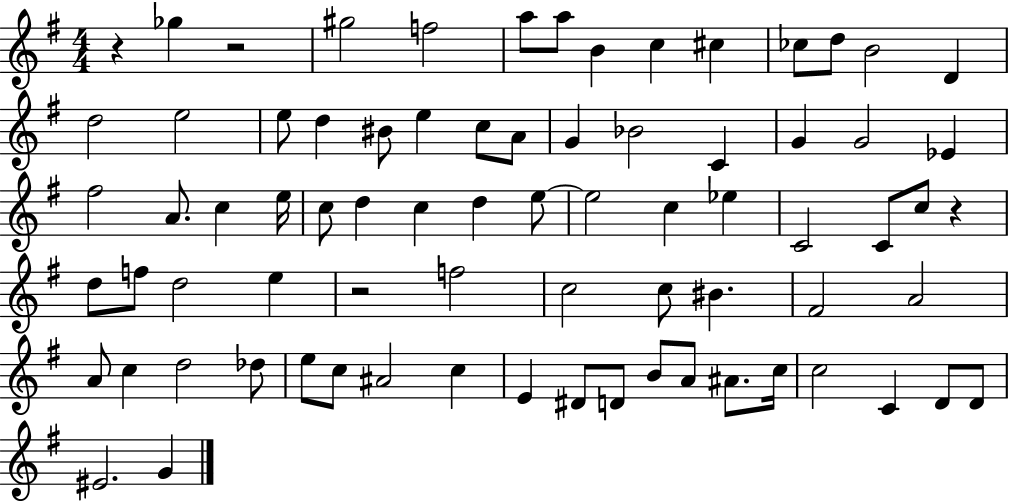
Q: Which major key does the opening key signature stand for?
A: G major